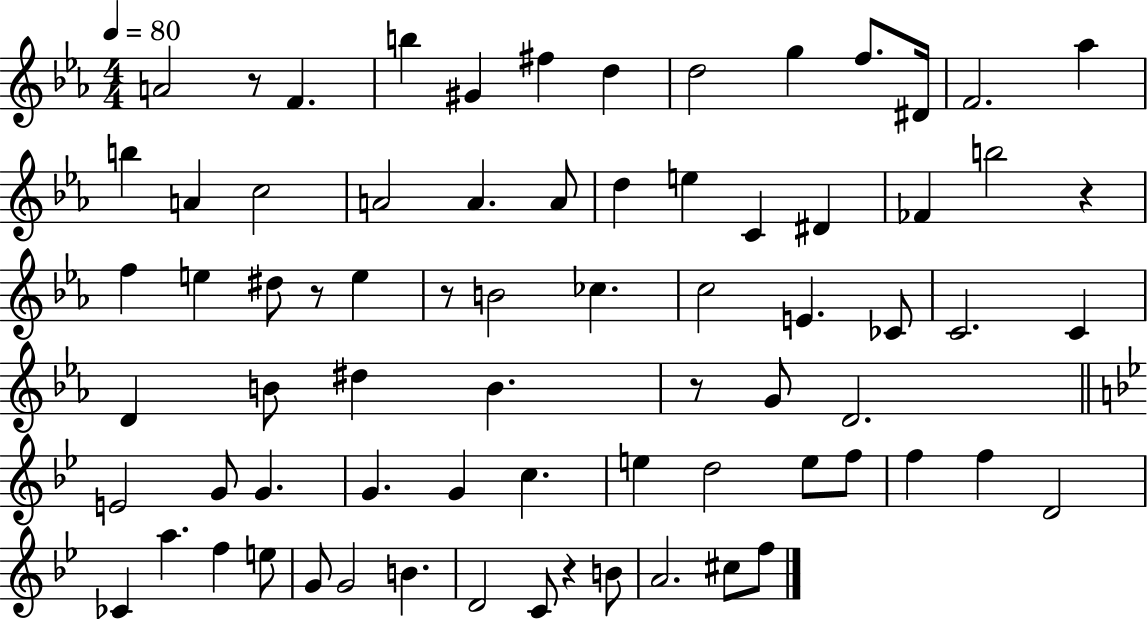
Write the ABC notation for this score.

X:1
T:
M:4/4
L:1/8
Q:1/4=80
K:Eb
=A4 z F3 | =b2 ^G2 ^f2 d2 | d4 g2 f3/2 ^D/2 | F6 a2 |
=b2 =A2 c4 | =A4 =A3 =A | d2 =e2 C2 ^D2 | _F2 =b4 z2 |
f2 =e2 ^d z =e2 | z =B4 _c3 | c4 =E3 _C | C6 C2 |
D2 =B ^d2 =B3 | z G D6 ||
K:Bb
=E4 G G3 | G3 G2 c3 | =e2 d4 =e f | f2 f2 D4 |
_C2 a3 f2 =e | G G4 =B3 | D4 C z2 =B | A6 ^c f |]